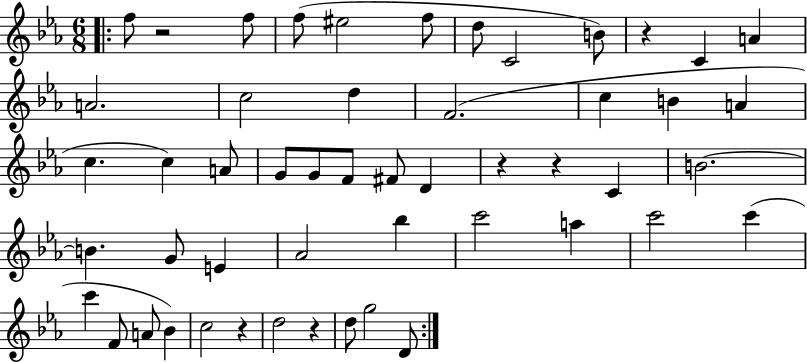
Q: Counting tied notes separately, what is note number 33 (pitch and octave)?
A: C6